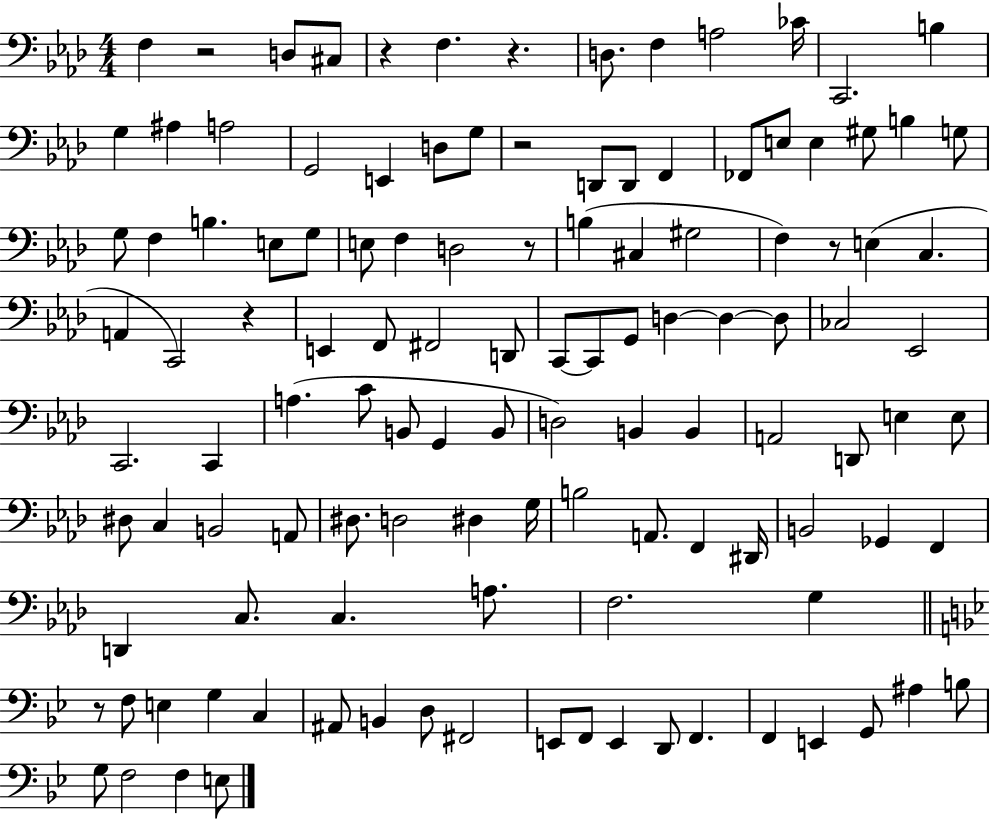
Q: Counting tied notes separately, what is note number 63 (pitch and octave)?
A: B2